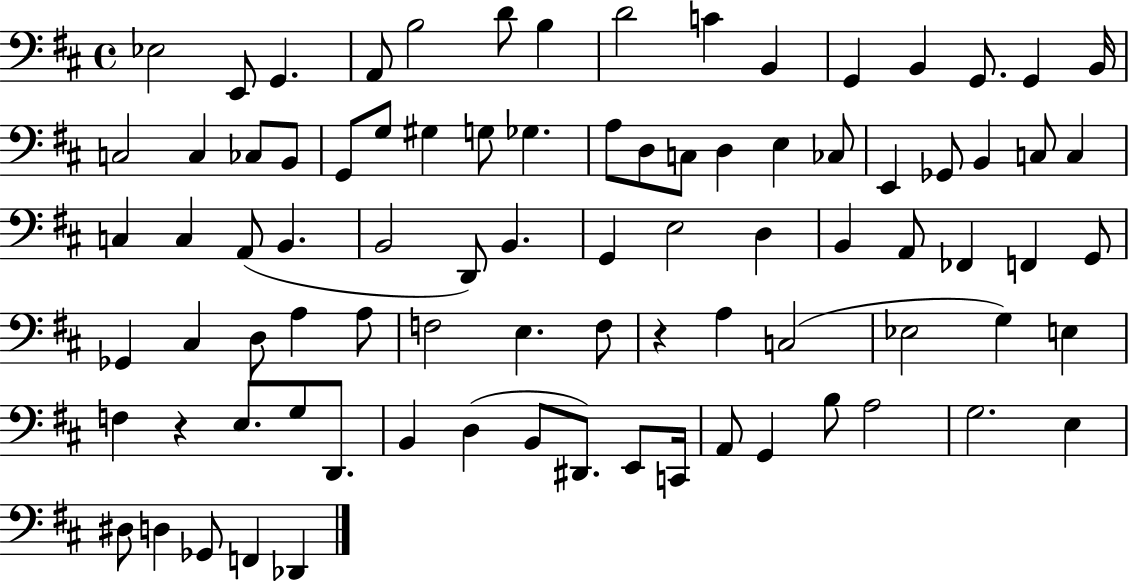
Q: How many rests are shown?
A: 2